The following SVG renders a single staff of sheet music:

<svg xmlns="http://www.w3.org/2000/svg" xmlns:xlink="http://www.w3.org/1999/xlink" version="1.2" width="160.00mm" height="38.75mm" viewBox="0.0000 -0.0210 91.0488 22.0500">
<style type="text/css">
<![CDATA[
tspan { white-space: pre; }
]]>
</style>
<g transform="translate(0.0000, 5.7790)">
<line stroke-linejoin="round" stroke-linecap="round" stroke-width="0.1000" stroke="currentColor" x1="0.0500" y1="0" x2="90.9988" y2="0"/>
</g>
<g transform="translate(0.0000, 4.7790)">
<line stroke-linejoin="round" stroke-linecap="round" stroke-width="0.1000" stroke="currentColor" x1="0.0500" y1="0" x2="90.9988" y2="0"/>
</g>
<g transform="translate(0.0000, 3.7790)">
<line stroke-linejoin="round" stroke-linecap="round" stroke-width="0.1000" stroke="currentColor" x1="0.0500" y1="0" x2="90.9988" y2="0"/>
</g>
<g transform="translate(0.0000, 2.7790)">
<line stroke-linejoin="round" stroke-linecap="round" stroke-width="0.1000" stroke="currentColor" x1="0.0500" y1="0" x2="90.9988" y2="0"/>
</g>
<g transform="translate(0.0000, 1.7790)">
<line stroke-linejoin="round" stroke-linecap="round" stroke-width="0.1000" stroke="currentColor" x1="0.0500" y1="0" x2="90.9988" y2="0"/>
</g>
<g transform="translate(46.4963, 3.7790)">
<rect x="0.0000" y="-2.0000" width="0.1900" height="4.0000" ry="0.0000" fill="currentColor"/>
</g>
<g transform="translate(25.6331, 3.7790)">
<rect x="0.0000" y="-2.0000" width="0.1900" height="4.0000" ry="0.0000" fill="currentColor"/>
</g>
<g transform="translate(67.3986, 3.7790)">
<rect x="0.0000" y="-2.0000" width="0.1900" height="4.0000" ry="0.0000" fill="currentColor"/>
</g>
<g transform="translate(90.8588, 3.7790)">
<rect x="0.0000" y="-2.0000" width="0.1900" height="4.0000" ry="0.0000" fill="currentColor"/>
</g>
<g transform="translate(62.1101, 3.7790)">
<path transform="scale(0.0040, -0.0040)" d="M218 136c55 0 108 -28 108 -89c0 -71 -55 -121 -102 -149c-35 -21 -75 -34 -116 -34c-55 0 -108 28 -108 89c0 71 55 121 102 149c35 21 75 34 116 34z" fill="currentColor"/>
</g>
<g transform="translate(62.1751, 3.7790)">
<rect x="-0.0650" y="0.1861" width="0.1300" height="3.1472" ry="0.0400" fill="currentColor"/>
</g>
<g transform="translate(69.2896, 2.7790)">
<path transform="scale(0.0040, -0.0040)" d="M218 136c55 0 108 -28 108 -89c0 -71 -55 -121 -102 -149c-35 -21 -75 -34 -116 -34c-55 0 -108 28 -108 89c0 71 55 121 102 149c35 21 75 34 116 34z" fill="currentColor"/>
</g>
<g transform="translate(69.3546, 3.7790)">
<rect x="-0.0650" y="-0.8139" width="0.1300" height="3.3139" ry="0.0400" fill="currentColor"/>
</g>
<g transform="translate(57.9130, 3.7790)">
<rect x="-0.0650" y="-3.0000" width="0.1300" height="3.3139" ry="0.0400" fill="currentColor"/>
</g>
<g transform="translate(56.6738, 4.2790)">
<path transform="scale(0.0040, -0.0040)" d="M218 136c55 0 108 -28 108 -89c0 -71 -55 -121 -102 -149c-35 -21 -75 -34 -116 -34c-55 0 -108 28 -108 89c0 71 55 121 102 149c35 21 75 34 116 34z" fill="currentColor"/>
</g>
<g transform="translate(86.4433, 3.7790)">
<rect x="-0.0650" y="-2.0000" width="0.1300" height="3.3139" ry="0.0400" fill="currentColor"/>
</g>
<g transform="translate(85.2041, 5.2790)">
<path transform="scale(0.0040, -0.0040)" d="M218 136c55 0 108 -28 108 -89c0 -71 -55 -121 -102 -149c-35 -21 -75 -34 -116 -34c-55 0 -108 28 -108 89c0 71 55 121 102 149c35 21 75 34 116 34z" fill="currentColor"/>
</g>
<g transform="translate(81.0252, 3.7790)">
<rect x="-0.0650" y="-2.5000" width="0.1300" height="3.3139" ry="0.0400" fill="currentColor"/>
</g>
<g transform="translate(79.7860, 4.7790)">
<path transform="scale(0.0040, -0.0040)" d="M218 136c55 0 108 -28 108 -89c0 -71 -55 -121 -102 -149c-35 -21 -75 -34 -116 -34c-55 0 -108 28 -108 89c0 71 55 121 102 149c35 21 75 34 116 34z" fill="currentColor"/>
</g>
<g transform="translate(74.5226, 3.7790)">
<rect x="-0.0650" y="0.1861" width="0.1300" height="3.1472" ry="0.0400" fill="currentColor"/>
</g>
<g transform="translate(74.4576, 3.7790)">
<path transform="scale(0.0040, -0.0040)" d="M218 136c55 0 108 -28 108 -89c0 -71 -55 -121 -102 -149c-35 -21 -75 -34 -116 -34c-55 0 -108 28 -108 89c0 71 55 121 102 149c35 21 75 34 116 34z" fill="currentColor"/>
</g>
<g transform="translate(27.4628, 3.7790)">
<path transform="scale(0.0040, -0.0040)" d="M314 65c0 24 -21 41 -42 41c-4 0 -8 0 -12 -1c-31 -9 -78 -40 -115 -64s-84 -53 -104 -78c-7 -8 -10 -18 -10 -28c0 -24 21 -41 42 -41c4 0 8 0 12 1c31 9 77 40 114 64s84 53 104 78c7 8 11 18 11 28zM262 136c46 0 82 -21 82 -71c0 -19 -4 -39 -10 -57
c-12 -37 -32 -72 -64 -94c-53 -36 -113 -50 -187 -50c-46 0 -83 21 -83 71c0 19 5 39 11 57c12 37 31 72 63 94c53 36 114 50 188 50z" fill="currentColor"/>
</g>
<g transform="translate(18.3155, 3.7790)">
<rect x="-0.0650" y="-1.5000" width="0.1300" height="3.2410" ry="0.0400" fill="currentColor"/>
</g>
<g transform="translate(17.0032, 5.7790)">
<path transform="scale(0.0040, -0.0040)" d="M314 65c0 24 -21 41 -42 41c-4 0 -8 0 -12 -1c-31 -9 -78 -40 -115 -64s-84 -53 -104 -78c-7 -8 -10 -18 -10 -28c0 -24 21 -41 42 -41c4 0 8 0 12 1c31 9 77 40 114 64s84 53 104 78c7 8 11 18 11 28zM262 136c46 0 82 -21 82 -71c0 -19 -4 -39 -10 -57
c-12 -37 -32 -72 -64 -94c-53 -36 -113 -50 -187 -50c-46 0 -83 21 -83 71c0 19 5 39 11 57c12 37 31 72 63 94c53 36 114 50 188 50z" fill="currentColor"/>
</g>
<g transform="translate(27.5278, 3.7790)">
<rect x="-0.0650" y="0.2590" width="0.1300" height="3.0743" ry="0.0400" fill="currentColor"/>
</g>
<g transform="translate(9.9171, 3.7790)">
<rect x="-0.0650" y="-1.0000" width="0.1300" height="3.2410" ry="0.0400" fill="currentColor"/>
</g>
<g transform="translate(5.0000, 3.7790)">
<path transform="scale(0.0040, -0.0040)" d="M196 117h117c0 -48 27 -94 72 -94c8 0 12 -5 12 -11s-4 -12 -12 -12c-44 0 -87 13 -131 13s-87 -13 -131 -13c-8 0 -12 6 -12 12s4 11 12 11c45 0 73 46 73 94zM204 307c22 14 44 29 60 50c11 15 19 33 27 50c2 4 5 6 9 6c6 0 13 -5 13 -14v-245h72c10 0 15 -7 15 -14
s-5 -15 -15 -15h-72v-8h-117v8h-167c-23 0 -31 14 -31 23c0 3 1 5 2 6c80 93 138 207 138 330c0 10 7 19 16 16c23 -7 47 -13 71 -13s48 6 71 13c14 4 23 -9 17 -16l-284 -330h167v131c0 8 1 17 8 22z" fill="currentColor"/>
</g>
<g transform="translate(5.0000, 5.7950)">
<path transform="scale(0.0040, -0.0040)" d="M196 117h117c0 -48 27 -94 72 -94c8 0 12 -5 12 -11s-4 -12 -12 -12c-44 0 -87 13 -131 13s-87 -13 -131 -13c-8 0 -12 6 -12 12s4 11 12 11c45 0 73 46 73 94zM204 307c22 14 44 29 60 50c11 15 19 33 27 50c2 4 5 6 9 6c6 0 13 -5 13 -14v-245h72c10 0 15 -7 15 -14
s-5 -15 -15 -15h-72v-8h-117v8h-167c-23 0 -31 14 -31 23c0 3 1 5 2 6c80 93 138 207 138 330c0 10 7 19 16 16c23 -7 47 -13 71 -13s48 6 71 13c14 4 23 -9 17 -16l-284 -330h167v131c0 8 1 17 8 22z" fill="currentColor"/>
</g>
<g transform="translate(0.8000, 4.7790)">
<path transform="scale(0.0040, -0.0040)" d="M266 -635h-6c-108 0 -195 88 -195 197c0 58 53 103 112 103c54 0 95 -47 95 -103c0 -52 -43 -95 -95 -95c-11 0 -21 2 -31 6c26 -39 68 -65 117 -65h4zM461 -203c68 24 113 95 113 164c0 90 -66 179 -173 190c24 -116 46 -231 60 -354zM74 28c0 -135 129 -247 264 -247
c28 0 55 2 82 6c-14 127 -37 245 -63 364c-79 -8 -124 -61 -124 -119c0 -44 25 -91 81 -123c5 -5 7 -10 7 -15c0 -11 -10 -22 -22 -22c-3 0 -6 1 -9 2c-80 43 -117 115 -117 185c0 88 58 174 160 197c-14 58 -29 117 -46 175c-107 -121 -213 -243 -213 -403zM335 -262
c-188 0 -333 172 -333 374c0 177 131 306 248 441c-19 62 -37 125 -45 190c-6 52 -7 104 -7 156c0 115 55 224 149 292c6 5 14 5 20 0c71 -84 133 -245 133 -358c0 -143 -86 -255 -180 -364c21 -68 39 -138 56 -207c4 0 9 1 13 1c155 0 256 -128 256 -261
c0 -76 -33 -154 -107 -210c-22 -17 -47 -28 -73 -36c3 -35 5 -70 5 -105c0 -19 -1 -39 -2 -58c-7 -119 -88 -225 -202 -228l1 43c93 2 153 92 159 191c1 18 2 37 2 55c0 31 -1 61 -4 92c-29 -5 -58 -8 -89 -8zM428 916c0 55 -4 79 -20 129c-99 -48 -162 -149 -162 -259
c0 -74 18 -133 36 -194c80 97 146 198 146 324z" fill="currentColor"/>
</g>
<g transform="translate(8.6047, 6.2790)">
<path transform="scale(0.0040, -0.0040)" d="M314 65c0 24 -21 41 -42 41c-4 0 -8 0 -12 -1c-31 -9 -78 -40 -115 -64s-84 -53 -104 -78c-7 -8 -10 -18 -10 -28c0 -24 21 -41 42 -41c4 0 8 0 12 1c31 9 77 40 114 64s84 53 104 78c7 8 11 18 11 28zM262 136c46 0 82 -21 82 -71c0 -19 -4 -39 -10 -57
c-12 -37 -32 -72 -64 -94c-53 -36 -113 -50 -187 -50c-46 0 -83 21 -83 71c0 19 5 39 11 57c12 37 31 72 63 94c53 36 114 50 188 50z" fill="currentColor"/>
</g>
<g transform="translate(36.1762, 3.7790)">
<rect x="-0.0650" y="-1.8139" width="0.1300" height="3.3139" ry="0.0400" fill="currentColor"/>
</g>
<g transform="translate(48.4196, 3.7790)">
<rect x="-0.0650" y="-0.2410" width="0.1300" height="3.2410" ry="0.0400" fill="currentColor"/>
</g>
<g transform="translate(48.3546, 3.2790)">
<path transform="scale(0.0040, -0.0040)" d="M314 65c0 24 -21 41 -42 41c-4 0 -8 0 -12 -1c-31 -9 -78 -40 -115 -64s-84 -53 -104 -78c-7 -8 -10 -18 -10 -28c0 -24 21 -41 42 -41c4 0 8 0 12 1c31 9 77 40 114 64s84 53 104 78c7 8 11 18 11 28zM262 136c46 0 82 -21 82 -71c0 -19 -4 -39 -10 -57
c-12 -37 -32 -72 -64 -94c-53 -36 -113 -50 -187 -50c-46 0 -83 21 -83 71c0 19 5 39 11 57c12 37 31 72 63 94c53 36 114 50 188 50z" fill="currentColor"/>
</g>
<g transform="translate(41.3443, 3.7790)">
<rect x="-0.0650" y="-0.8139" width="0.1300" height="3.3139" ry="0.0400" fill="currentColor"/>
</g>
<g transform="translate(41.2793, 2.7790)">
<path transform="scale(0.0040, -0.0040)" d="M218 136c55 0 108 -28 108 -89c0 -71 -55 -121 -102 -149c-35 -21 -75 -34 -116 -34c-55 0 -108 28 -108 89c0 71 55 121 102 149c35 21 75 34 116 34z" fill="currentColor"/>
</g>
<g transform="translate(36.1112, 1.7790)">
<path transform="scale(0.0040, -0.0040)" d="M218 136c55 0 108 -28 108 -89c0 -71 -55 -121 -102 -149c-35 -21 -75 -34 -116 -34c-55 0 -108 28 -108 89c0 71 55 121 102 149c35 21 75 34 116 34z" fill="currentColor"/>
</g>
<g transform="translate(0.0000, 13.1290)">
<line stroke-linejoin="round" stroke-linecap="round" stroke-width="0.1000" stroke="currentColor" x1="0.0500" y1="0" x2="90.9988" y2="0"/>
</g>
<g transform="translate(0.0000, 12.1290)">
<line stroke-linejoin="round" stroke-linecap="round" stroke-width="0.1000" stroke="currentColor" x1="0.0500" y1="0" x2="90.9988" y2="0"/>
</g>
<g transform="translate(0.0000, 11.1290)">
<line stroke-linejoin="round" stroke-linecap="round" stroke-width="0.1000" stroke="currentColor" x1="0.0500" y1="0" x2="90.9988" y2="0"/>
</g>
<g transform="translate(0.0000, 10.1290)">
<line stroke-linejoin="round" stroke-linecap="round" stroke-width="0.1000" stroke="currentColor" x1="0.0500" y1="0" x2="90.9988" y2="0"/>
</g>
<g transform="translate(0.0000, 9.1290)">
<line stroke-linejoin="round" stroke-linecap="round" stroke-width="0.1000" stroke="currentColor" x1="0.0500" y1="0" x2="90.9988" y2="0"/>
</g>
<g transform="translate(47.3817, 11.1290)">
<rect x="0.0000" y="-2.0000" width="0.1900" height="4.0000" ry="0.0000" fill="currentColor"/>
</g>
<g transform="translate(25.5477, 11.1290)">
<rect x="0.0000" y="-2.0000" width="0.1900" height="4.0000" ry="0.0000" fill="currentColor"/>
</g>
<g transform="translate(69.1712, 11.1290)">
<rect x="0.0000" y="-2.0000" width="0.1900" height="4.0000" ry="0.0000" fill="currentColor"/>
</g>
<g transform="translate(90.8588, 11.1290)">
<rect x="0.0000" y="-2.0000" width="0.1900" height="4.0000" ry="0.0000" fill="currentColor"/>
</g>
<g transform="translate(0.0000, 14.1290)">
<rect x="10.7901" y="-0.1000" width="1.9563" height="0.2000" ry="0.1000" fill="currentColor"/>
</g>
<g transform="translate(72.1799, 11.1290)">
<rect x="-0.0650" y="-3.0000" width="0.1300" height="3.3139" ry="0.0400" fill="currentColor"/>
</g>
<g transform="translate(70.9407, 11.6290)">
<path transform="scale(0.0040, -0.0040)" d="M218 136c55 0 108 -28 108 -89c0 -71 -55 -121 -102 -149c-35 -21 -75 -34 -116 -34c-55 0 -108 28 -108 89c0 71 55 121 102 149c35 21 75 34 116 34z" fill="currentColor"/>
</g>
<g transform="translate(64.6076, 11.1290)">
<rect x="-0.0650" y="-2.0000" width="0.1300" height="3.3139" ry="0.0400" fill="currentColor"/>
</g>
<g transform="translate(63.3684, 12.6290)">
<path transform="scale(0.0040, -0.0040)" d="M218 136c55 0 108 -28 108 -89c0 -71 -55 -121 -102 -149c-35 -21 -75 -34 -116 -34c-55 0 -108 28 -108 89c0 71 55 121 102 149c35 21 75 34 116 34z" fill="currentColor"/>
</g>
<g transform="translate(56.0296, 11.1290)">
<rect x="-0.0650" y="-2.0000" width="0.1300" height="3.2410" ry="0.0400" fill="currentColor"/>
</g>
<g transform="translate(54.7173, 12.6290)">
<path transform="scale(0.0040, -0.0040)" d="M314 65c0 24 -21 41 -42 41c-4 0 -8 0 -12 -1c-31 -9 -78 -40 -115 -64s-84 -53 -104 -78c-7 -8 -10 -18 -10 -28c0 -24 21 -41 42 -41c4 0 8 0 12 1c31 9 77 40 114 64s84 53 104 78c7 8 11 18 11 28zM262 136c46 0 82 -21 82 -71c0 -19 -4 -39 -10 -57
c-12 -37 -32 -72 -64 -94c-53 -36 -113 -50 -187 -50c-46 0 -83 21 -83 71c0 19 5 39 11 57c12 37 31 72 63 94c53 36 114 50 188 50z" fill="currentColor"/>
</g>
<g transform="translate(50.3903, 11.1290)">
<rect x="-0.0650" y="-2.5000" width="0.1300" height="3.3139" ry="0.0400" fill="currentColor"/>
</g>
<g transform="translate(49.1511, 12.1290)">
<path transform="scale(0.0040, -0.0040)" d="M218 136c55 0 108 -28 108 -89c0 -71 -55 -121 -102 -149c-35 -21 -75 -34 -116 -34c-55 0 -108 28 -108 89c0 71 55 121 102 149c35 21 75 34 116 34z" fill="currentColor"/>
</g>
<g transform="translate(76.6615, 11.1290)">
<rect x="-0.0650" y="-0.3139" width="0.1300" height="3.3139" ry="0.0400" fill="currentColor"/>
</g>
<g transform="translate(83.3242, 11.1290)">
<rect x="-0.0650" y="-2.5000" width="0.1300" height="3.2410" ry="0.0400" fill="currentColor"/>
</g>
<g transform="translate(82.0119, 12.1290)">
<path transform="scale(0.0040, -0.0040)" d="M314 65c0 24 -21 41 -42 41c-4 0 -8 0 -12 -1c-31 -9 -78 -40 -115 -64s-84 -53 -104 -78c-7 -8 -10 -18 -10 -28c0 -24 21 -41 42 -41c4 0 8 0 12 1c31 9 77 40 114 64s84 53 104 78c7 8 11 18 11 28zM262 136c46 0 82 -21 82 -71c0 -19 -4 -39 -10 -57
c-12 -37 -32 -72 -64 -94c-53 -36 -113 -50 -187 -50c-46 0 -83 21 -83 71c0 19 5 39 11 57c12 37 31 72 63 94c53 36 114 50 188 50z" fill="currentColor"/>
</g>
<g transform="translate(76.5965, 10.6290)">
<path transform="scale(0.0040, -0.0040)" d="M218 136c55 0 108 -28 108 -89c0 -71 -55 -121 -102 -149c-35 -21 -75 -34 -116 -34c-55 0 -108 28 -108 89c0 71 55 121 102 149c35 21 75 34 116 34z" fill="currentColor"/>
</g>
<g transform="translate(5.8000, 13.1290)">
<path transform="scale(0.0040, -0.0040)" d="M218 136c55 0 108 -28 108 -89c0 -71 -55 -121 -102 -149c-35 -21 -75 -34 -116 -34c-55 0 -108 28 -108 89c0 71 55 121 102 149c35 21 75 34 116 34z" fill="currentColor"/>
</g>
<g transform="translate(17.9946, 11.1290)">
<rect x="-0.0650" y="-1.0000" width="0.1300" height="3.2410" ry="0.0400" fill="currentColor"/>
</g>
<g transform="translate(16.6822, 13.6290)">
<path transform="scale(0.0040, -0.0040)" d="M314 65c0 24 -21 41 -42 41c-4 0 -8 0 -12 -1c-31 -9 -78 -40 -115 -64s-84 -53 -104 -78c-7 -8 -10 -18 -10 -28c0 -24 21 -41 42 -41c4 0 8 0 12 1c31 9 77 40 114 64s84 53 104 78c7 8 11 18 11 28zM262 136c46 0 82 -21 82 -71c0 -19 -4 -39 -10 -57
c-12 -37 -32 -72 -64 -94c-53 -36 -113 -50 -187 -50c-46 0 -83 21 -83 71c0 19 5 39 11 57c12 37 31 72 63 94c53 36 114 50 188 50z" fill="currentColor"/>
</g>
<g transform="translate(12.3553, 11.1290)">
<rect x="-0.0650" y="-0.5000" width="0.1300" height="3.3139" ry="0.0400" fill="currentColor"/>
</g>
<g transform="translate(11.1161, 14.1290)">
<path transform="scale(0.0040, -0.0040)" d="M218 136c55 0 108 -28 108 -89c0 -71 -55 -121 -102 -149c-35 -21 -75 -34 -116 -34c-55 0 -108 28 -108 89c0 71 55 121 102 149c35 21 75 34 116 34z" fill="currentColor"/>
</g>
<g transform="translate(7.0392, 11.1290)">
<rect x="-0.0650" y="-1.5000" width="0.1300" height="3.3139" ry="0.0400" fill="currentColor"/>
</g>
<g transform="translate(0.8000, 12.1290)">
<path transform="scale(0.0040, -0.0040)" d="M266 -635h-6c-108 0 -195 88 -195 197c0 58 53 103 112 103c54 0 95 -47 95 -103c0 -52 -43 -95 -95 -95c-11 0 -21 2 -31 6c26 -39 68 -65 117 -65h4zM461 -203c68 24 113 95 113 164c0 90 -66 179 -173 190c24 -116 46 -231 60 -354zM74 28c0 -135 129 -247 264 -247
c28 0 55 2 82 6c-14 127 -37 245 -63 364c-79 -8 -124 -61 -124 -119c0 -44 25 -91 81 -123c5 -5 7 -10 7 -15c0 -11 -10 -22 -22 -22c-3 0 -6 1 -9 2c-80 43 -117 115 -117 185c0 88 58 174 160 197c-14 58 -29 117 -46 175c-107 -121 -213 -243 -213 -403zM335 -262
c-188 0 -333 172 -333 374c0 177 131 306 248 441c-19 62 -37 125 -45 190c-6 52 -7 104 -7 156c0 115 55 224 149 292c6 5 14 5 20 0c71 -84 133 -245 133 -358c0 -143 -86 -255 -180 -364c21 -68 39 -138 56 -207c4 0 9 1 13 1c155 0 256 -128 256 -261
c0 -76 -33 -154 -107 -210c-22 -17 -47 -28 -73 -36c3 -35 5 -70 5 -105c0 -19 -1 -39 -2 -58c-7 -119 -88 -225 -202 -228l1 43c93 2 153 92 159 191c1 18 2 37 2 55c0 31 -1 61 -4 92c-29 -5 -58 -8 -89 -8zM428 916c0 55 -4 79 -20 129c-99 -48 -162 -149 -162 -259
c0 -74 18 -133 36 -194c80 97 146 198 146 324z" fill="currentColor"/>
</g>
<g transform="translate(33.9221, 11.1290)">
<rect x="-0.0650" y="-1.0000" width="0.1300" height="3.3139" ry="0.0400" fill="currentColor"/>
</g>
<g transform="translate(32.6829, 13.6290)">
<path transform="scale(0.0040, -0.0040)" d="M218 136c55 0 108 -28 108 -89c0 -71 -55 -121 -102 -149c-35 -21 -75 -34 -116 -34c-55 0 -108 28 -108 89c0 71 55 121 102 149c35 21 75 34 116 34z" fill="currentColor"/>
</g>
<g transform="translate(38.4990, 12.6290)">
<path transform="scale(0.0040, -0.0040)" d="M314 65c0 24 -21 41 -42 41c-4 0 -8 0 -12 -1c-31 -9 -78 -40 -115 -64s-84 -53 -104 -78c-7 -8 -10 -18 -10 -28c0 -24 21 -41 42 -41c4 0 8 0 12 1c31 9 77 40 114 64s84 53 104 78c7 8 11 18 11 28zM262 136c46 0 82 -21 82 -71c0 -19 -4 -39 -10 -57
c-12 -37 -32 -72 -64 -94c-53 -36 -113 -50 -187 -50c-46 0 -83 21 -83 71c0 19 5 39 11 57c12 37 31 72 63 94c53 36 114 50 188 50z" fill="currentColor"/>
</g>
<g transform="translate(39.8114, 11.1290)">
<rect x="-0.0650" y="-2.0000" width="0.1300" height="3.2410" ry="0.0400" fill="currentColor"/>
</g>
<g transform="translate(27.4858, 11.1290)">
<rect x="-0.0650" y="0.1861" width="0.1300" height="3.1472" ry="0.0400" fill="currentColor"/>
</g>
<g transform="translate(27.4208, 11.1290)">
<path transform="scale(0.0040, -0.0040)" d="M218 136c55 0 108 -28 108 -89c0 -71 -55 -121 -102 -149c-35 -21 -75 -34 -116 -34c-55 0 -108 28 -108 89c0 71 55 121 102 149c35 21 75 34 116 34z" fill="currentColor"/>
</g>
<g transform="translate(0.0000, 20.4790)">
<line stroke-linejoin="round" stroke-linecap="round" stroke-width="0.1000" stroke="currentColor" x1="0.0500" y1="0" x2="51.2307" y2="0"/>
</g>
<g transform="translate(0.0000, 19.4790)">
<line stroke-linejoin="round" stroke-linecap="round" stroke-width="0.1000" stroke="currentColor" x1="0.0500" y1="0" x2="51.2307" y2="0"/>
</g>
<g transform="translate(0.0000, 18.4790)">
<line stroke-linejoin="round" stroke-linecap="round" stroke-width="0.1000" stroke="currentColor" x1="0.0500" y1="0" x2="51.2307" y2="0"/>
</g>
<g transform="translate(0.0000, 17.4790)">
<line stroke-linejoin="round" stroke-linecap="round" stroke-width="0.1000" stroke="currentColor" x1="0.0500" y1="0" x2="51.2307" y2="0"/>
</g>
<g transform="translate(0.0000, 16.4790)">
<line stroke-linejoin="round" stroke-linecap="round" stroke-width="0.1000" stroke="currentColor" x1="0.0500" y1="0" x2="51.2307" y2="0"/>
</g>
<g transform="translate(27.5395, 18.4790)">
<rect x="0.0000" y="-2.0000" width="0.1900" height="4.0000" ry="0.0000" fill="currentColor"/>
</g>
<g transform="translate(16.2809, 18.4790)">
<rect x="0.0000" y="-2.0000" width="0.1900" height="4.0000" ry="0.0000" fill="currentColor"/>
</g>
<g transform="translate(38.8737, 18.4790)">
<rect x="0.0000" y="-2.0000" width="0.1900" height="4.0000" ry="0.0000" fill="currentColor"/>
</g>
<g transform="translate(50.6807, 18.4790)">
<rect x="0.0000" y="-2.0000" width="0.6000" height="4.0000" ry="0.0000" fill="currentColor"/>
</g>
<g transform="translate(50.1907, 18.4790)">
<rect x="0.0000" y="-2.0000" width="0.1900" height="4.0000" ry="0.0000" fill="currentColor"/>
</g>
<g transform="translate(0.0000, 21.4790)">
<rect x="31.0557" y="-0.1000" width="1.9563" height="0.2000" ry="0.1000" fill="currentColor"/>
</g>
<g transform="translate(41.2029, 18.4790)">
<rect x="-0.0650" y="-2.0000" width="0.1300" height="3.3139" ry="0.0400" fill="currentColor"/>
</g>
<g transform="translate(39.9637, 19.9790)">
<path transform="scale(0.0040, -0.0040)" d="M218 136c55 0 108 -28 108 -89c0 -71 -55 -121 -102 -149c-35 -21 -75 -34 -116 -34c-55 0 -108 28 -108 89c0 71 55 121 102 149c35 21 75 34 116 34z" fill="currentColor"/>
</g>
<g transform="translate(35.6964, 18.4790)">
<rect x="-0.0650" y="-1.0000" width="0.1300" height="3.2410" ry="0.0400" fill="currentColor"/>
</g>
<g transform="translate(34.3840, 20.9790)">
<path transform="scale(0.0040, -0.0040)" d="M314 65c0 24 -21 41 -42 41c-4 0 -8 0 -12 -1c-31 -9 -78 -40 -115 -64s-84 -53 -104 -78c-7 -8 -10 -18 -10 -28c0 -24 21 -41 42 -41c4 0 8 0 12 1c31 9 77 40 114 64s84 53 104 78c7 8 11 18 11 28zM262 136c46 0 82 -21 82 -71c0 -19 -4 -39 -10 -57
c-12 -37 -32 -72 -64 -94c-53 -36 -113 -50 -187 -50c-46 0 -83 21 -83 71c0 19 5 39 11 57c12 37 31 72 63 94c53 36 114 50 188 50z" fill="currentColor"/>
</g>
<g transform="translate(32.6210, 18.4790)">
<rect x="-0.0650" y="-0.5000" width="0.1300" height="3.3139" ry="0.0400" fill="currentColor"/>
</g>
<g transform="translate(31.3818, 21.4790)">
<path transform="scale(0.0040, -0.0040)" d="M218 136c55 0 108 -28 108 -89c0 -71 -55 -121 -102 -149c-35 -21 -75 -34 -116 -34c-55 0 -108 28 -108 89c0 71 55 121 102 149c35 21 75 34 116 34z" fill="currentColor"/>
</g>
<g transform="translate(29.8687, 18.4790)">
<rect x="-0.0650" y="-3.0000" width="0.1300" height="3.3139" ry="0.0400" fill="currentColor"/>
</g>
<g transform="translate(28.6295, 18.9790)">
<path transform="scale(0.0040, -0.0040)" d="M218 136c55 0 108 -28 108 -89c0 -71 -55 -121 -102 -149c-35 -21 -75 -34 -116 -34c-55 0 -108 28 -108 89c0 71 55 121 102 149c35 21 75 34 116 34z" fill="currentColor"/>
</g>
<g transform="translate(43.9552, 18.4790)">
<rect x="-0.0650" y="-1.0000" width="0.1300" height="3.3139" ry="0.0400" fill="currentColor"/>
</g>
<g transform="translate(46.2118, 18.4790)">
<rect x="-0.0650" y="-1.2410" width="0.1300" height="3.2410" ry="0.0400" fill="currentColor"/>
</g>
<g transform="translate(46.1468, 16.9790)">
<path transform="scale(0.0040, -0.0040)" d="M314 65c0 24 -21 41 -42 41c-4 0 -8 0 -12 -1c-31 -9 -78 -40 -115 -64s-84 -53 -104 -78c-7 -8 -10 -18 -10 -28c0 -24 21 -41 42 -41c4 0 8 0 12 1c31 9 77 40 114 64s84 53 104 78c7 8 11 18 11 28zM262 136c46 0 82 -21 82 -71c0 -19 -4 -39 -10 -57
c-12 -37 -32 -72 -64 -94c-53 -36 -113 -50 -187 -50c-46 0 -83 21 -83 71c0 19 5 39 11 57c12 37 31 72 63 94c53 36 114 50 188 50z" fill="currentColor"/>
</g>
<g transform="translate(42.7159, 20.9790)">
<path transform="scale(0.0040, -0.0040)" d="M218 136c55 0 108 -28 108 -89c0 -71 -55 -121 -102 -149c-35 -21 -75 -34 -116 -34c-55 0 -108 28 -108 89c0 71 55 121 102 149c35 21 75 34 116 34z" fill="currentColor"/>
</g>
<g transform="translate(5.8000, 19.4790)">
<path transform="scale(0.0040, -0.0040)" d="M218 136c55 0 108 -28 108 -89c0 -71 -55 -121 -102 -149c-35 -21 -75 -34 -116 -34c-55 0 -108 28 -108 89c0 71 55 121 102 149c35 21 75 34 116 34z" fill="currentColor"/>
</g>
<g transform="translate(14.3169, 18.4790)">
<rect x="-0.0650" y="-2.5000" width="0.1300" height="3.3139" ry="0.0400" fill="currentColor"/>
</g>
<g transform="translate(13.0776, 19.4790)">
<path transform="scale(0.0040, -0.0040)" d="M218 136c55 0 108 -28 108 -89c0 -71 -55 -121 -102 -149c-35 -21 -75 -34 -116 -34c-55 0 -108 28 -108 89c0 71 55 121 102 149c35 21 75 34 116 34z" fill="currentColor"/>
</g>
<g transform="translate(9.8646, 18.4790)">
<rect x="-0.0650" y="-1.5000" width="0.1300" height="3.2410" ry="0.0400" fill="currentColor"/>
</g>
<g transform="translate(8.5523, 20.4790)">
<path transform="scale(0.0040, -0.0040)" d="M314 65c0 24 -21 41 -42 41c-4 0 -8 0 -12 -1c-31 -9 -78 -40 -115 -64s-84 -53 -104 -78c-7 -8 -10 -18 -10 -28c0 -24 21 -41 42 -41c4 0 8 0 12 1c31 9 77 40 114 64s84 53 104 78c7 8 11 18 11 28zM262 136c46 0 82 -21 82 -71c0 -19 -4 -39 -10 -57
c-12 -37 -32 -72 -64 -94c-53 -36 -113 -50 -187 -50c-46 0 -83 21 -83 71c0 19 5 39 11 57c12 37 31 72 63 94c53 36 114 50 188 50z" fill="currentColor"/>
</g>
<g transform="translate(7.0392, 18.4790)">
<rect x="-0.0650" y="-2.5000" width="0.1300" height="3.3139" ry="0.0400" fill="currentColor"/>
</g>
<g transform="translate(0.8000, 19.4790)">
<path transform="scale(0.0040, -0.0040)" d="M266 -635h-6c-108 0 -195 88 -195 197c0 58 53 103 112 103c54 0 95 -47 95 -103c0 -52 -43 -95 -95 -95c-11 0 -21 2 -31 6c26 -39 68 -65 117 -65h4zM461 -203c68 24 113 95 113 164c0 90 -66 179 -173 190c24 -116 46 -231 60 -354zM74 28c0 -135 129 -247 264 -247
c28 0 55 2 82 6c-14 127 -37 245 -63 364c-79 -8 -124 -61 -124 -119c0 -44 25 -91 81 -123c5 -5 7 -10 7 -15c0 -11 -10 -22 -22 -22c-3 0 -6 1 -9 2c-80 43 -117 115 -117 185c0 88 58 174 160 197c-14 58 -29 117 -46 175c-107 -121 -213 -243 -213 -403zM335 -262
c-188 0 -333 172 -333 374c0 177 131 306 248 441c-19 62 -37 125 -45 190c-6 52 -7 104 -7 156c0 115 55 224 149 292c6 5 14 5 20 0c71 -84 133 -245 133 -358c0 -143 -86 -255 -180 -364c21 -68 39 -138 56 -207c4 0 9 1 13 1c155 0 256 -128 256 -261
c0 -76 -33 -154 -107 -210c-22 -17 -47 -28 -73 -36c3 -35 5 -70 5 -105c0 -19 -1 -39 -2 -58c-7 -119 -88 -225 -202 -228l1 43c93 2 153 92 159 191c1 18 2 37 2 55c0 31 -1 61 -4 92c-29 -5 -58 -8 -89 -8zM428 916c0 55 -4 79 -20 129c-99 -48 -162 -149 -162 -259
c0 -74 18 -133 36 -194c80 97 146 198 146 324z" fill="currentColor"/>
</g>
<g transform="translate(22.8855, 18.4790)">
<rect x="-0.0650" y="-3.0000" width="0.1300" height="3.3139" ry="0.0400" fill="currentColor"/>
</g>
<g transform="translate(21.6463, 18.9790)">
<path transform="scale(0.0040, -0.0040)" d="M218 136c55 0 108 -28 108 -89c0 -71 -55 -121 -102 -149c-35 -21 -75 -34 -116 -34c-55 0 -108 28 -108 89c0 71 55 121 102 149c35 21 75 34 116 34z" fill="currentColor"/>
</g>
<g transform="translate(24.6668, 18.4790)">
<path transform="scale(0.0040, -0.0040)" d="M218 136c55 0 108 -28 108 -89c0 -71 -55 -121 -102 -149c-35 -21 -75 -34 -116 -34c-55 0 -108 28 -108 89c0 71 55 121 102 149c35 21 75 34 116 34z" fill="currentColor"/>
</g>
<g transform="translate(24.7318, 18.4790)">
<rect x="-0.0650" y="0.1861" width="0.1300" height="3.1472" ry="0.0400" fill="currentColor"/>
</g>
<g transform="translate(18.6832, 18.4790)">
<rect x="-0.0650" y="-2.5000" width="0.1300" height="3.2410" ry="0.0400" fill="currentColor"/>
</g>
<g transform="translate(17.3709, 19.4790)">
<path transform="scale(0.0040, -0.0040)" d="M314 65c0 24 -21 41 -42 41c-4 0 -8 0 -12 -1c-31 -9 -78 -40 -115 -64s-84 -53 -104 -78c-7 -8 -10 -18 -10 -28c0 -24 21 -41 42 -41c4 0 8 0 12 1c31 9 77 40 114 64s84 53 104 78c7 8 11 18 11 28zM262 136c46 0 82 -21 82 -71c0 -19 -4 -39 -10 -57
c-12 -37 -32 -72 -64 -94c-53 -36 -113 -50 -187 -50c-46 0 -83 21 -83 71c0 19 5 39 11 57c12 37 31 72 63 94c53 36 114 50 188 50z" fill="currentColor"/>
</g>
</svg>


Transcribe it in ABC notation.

X:1
T:
M:4/4
L:1/8
K:C
D4 E4 | B4 f2 d2 | c4 A2 B2 | d2 B2 G2 F2 |
E2 C2 D4 | B2 D2 F4 | G2 F4 F2 | A2 c2 G4 |
G2 E4 G2 | G4 A2 B2 | A2 C2 D4 | F2 D2 e4 |]